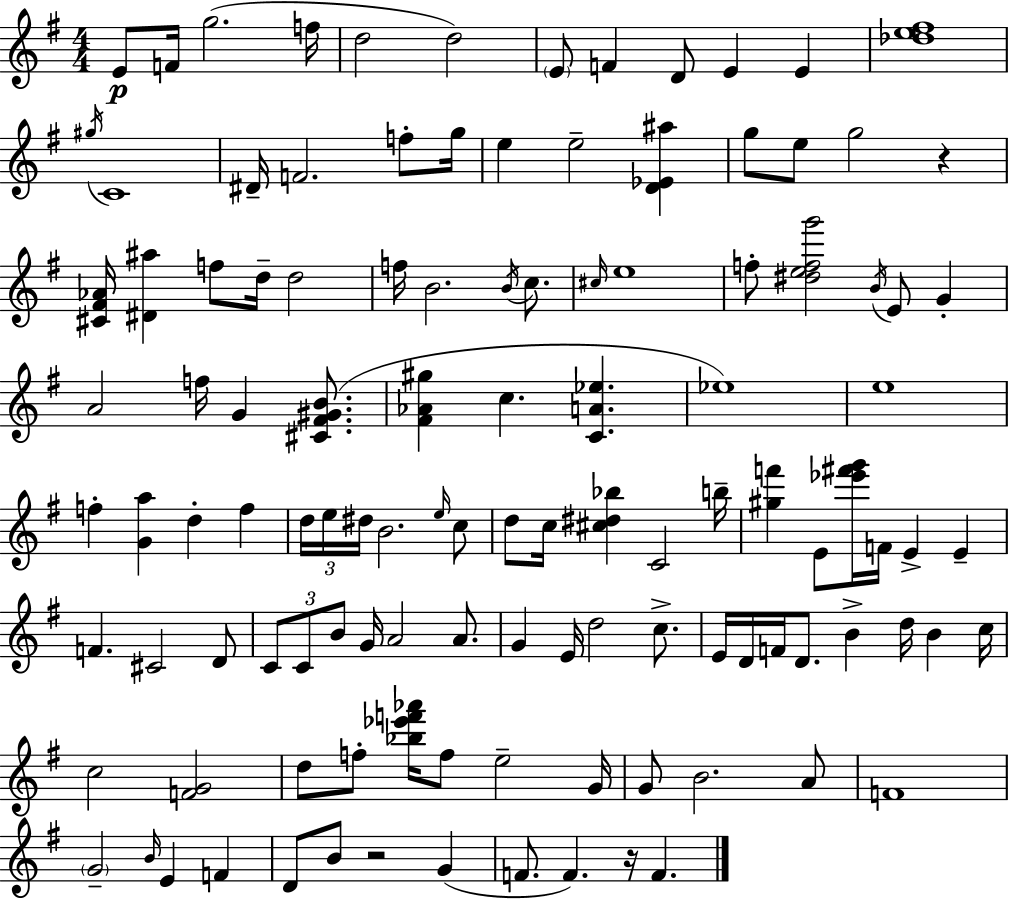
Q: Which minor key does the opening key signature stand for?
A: E minor